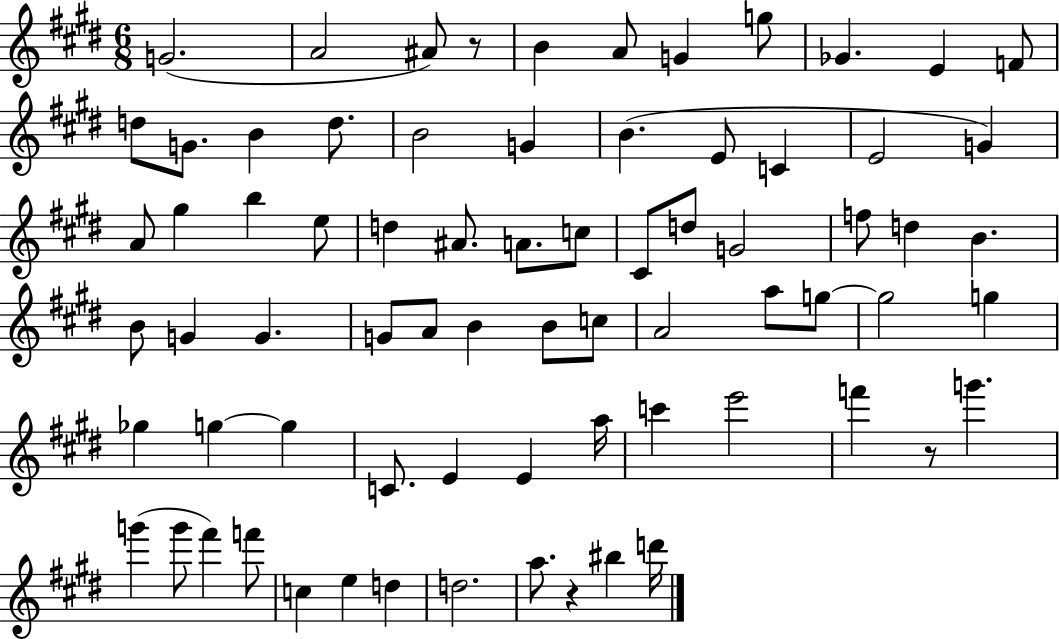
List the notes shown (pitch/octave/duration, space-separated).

G4/h. A4/h A#4/e R/e B4/q A4/e G4/q G5/e Gb4/q. E4/q F4/e D5/e G4/e. B4/q D5/e. B4/h G4/q B4/q. E4/e C4/q E4/h G4/q A4/e G#5/q B5/q E5/e D5/q A#4/e. A4/e. C5/e C#4/e D5/e G4/h F5/e D5/q B4/q. B4/e G4/q G4/q. G4/e A4/e B4/q B4/e C5/e A4/h A5/e G5/e G5/h G5/q Gb5/q G5/q G5/q C4/e. E4/q E4/q A5/s C6/q E6/h F6/q R/e G6/q. G6/q G6/e F#6/q F6/e C5/q E5/q D5/q D5/h. A5/e. R/q B#5/q D6/s